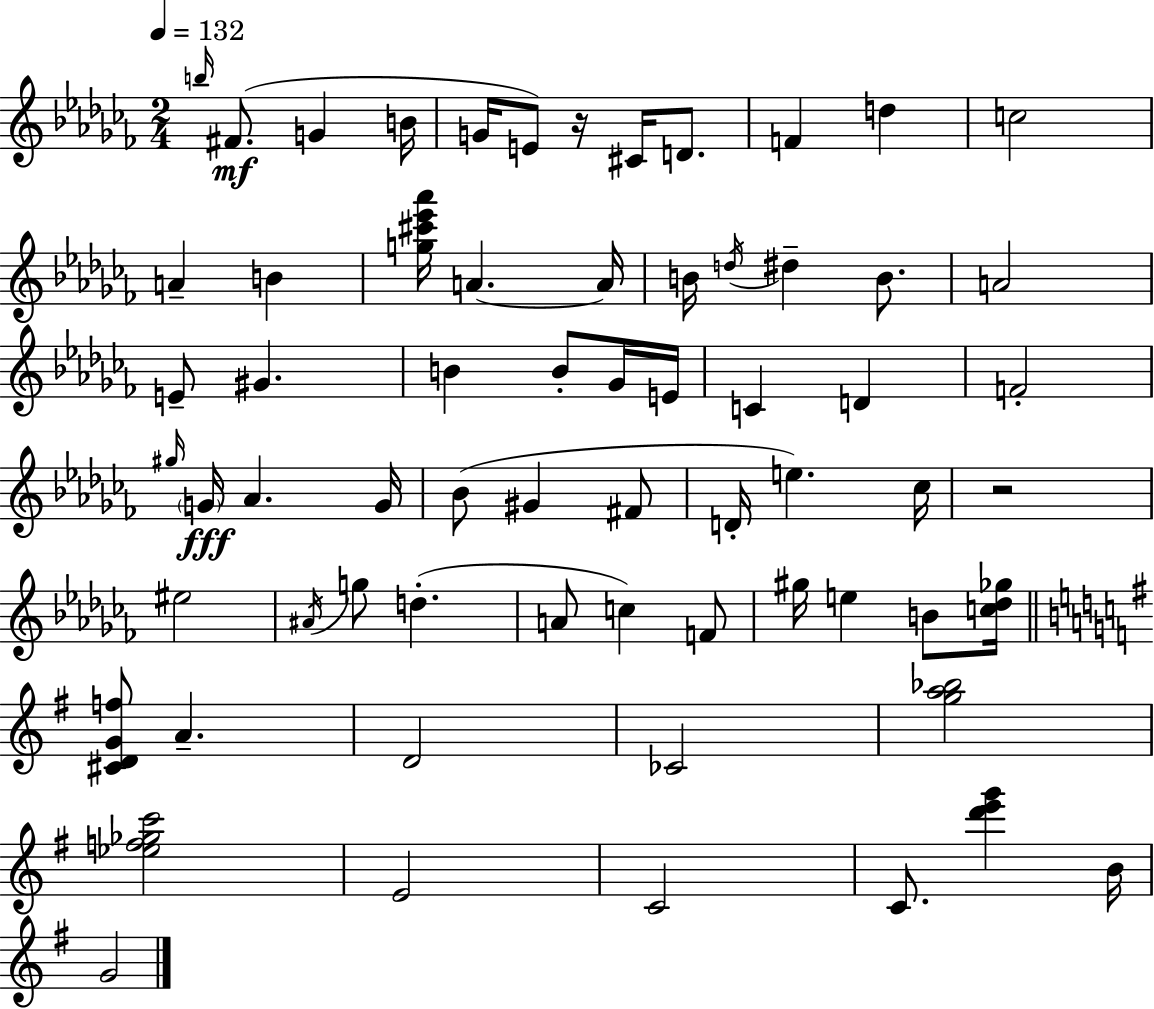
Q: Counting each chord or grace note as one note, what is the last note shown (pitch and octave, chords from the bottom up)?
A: G4